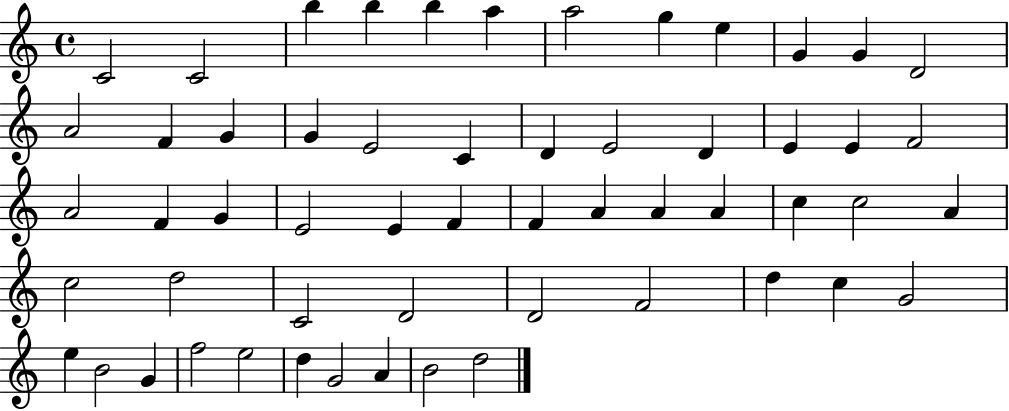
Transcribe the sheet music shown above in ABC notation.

X:1
T:
M:C
L:1/8
K:C
C4 C4 | b2 b2 b2 a2 | a4 g2 e2 | G2 G2 D4 |
A4 F2 G2 | G2 E4 C2 | D2 E4 D2 | E2 E2 F4 |
A4 F2 G2 | E4 E2 F2 | F2 A2 A2 A2 | c2 c4 A2 |
c4 d4 | C4 D4 | D4 F4 | d2 c2 G4 |
e2 B4 G2 | f4 e4 | d2 G4 A2 | B4 d4 |]